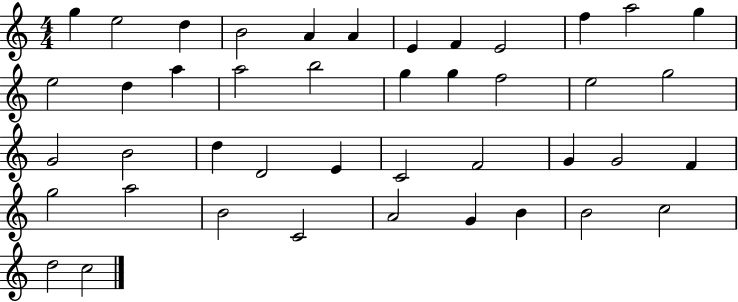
X:1
T:
M:4/4
L:1/8
K:C
g2 e4 d2 | B4 A2 A2 | E2 F2 E4 | f2 a4 g2 |
e4 d2 a2 | a4 b4 | g2 g2 f4 | e4 g4 |
G4 B4 | d2 D4 E2 | C4 F4 | G2 G4 F2 |
g4 a4 | B4 C4 | A4 G2 B2 | B4 c4 |
d4 c4 |]